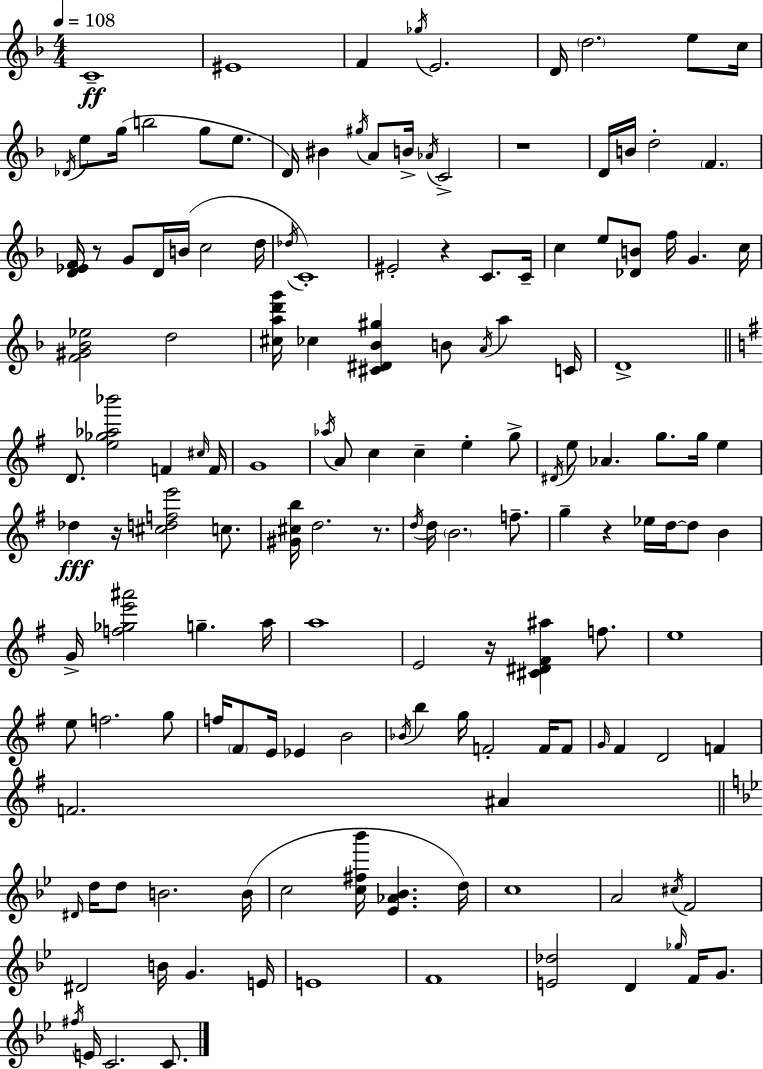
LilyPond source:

{
  \clef treble
  \numericTimeSignature
  \time 4/4
  \key f \major
  \tempo 4 = 108
  c'1--\ff | eis'1 | f'4 \acciaccatura { ges''16 } e'2. | d'16 \parenthesize d''2. e''8 c''16 | \break \acciaccatura { des'16 } e''8 g''16( b''2 g''8 e''8. | d'16) bis'4 \acciaccatura { gis''16 } a'8 b'16-> \acciaccatura { aes'16 } c'2-> | r1 | d'16 b'16 d''2-. \parenthesize f'4. | \break <d' ees' f'>16 r8 g'8 d'16 b'16( c''2 d''16 | \acciaccatura { des''16 } c'1-.) | eis'2-. r4 c'8. c'16-- | c''4 e''8 <des' b'>8 f''16 g'4. c''16 | \break <f' gis' bes' ees''>2 d''2 | <cis'' a'' d''' g'''>16 ces''4 <cis' dis' bes' gis''>4 b'8 \acciaccatura { a'16 } a''4 c'16 | d'1-> | \bar "||" \break \key e \minor d'8. <e'' ges'' aes'' bes'''>2 f'4 \grace { cis''16 } f'16 | g'1 | \acciaccatura { aes''16 } a'8 c''4 c''4-- e''4-. g''8-> | \acciaccatura { dis'16 } e''8 aes'4. g''8. g''16 e''4 | \break des''4\fff r16 <cis'' d'' f'' e'''>2 c''8. | <gis' cis'' b''>16 d''2. r8. | \acciaccatura { d''16 } d''16 \parenthesize b'2. f''8.-- | g''4-- r4 ees''16 d''16~ d''8 b'4 | \break g'16-> <f'' ges'' e''' ais'''>2 g''4.-- a''16 | a''1 | e'2 r16 <cis' dis' fis' ais''>4 f''8. | e''1 | \break e''8 f''2. g''8 | f''16 \parenthesize fis'8 e'16 ees'4 b'2 | \acciaccatura { bes'16 } b''4 g''16 f'2-. f'16 f'8 | \grace { g'16 } fis'4 d'2 f'4 | \break f'2. ais'4 | \bar "||" \break \key g \minor \grace { dis'16 } d''16 d''8 b'2. b'16( | c''2 <c'' fis'' bes'''>16 <ees' aes' bes'>4. d''16) | c''1 | a'2 \acciaccatura { cis''16 } f'2 | \break dis'2 b'16 g'4. e'16 | e'1 | f'1 | <e' des''>2 d'4 \grace { ges''16 } f'16 g'8. | \break \acciaccatura { fis''16 } e'16 c'2. c'8. | \bar "|."
}